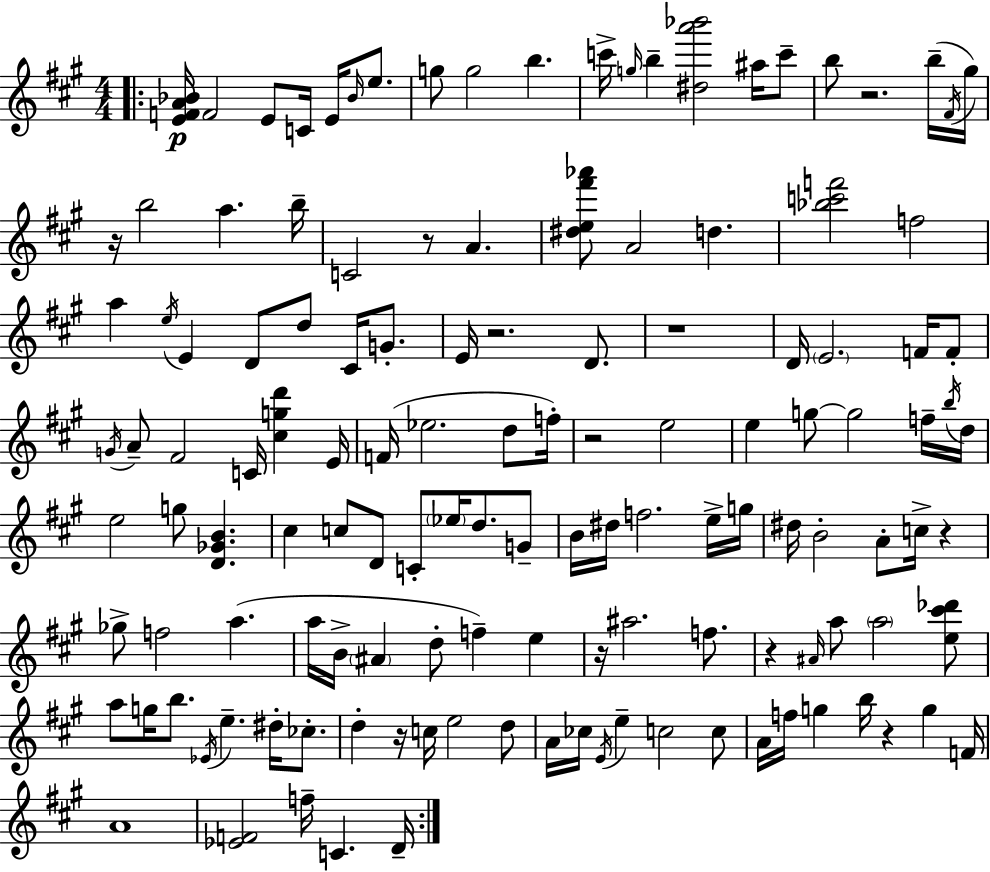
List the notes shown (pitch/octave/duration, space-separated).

[E4,F4,A4,Bb4]/s F4/h E4/e C4/s E4/s {Bb4/s} E5/e. G5/e G5/h B5/q. C6/s {G5/s} B5/q [D#5,A6,Bb6]/h A#5/s C6/e B5/e R/h. B5/s {F#4/s} G#5/s R/s B5/h A5/q. B5/s C4/h R/e A4/q. [D#5,E5,F#6,Ab6]/e A4/h D5/q. [Bb5,C6,F6]/h F5/h A5/q {E5/s} E4/q D4/e D5/e C#4/s G4/e. E4/s R/h. D4/e. R/w D4/s E4/h. F4/s F4/e {G4/s} A4/e F#4/h C4/s [C#5,G5,D6]/q E4/s F4/s Eb5/h. D5/e F5/s R/h E5/h E5/q G5/e G5/h F5/s {B5/s} D5/s E5/h G5/e [D4,Gb4,B4]/q. C#5/q C5/e D4/e C4/e Eb5/s D5/e. G4/e B4/s D#5/s F5/h. E5/s G5/s D#5/s B4/h A4/e C5/s R/q Gb5/e F5/h A5/q. A5/s B4/s A#4/q D5/e F5/q E5/q R/s A#5/h. F5/e. R/q {A#4/s} A5/e A5/h [E5,C#6,Db6]/e A5/e G5/s B5/e. {Eb4/s} E5/q. D#5/s Cb5/e. D5/q R/s C5/s E5/h D5/e A4/s Cb5/s {E4/s} E5/q C5/h C5/e A4/s F5/s G5/q B5/s R/q G5/q F4/s A4/w [Eb4,F4]/h F5/s C4/q. D4/s